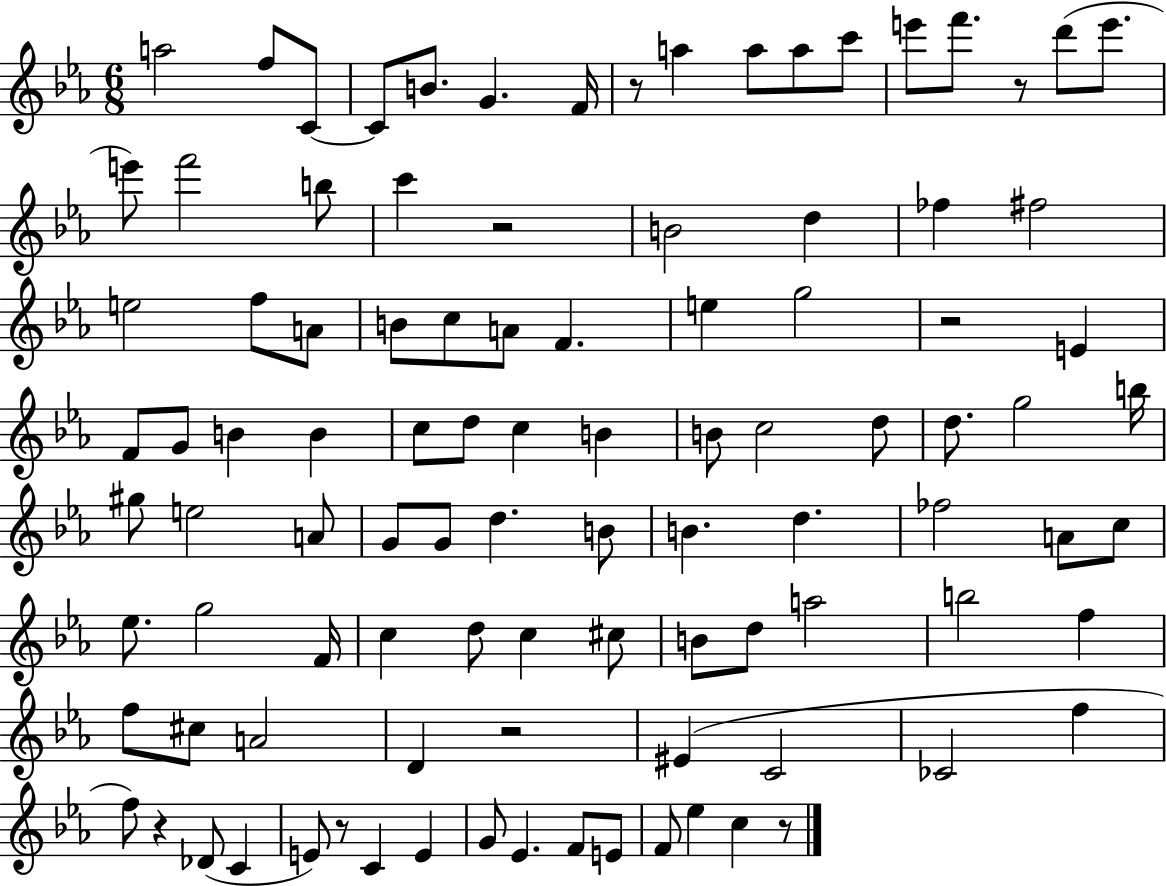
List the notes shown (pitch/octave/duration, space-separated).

A5/h F5/e C4/e C4/e B4/e. G4/q. F4/s R/e A5/q A5/e A5/e C6/e E6/e F6/e. R/e D6/e E6/e. E6/e F6/h B5/e C6/q R/h B4/h D5/q Fb5/q F#5/h E5/h F5/e A4/e B4/e C5/e A4/e F4/q. E5/q G5/h R/h E4/q F4/e G4/e B4/q B4/q C5/e D5/e C5/q B4/q B4/e C5/h D5/e D5/e. G5/h B5/s G#5/e E5/h A4/e G4/e G4/e D5/q. B4/e B4/q. D5/q. Fb5/h A4/e C5/e Eb5/e. G5/h F4/s C5/q D5/e C5/q C#5/e B4/e D5/e A5/h B5/h F5/q F5/e C#5/e A4/h D4/q R/h E#4/q C4/h Cb4/h F5/q F5/e R/q Db4/e C4/q E4/e R/e C4/q E4/q G4/e Eb4/q. F4/e E4/e F4/e Eb5/q C5/q R/e